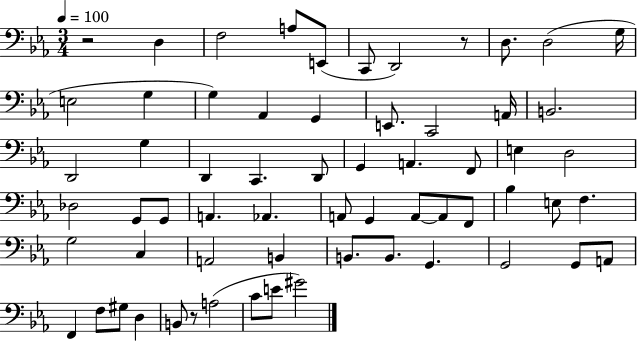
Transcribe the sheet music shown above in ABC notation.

X:1
T:
M:3/4
L:1/8
Q:1/4=100
K:Eb clef=bass
z4 D,2 | F,4 =A, (=E,, | C,, D,,4) z | D,3/2 (D,4 G,/2 |
=E,4 G,2 | G,2) A,,2 G,,2 | =E,,3/2 C,,4 =A,,/2 | =B,,6 |
D,,4 G,2 | D,,2 C,,3 D,, | G,,2 =A,,3 F,, | =E,2 D,4 |
_D,4 G,, G,, | =A,,3 _A,,3 | =A,, G,,2 =A,,- =A,, F,, | B,2 =E, F,3 |
G,4 C,2 | =A,,4 =B,,2 | =B,,3/2 =B,,3/2 G,,3 | G,,4 G,, =A,, |
F,,2 F, ^G, D,2 | =B,, z (=A,4 | C =E ^G4) |]